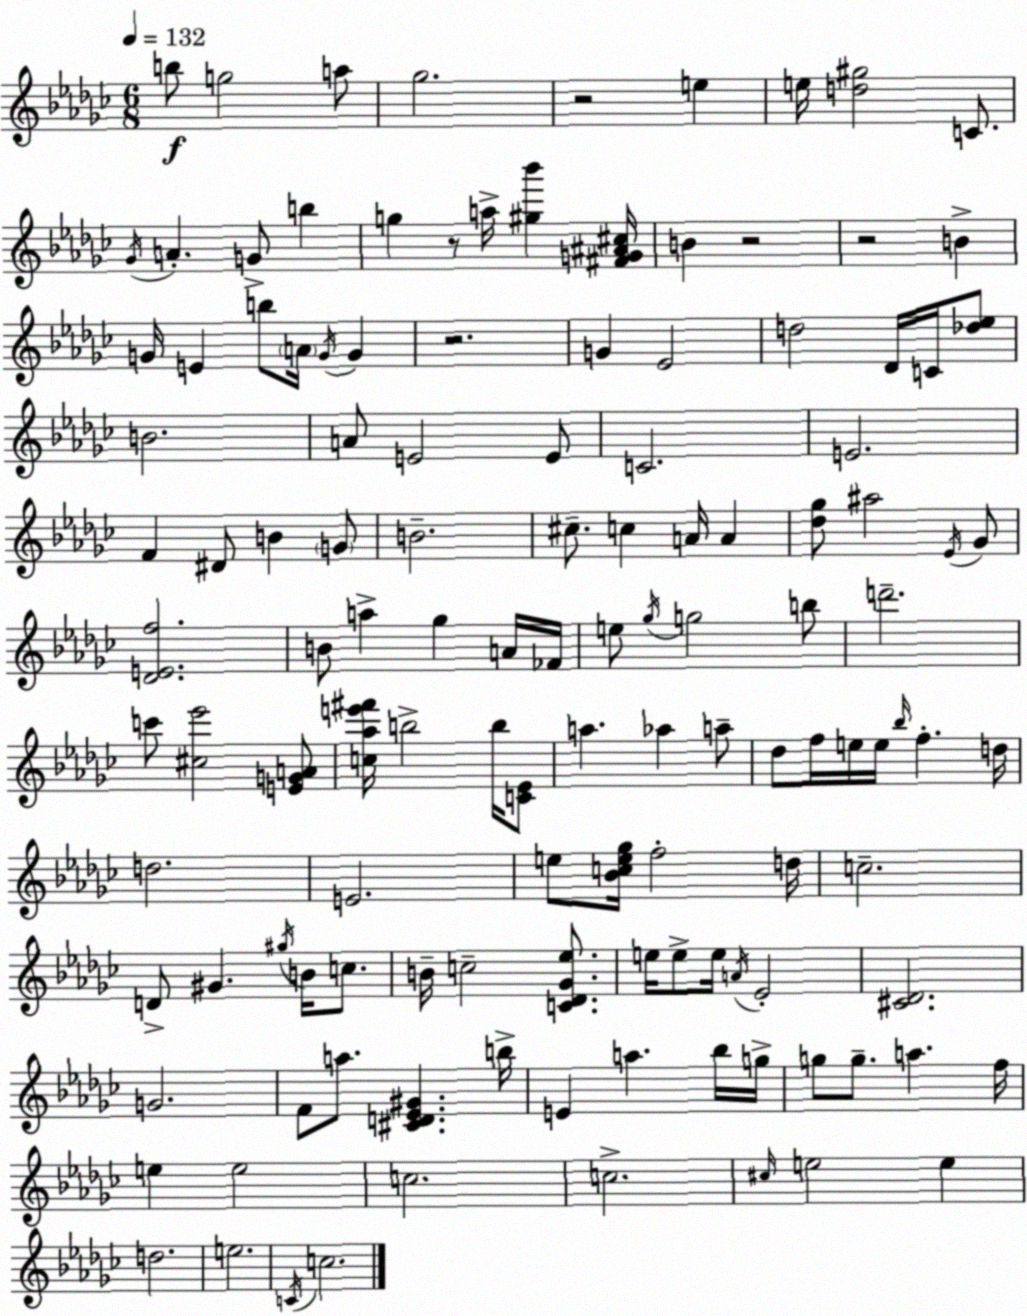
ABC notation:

X:1
T:
M:6/8
L:1/8
Q:1/4=132
K:Ebm
!f!=b =g4 =a | g6 | z4 =e2 | =e/2 [=d^g]4 =C3/2 |
{/G/2} .=A3 !accent!=G =b2 | =g2 z !accent!=a/2 [^gb']2 [^F=G^A^c]/2 | =B2 z4 | z4 !accent!=B2 |
=G/2 =E2 =b =A/2 {/=G/2} =G2 | z6 | =G2 E4 | =d4 _D/2 =C/2 [_de] |
=B6 | =A =E4 =E | =C6 | =E6 |
F2 ^D =B2 =G | !tenuto!=B6 | !tenuto!^c3/2 =c2 =A/2 =A2 | [dg] ^a4 {/E/2} G |
[D=Ef]6 | =B !accent!=a2 g2 =A/2 _F/2 | =e {/g/2} =g4 =b | !tenuto!=d'6 |
=c' [^ce']4 [=E=G=A] | [=ca=e'^f']/2 !accent!=b4 =b/2 [=C_E] | =a3 _a2 !tenuto!=a | d f/2 =e/2 =e/2 {b/2} .f3 =d/2 |
=d6 | =E6 | =e [B=c=eg]/2 .f4 =d/2 | !tenuto!=c6 |
!accent!=D ^G3 {/^g/2} =B/2 =c3/2 | !tenuto!=B/2 !tenuto!=c4 [=CDGe]3/2 | =e/2 !accent!=e =e/2 {/=A/2} ._E4 | [^CD]6 |
=G6 | F =a3/2 [^C=DE^G]3 !accent!=b/2 | =E2 =a3 b/2 !accent!=g/2 | =g !tenuto!=g3/2 =a3 f/2 |
=e2 =e4 | =c6 | !accent!=c6 | {^c/2} =e4 =e2 |
=d6 | =e6 | {/=C/2} =c6 |]